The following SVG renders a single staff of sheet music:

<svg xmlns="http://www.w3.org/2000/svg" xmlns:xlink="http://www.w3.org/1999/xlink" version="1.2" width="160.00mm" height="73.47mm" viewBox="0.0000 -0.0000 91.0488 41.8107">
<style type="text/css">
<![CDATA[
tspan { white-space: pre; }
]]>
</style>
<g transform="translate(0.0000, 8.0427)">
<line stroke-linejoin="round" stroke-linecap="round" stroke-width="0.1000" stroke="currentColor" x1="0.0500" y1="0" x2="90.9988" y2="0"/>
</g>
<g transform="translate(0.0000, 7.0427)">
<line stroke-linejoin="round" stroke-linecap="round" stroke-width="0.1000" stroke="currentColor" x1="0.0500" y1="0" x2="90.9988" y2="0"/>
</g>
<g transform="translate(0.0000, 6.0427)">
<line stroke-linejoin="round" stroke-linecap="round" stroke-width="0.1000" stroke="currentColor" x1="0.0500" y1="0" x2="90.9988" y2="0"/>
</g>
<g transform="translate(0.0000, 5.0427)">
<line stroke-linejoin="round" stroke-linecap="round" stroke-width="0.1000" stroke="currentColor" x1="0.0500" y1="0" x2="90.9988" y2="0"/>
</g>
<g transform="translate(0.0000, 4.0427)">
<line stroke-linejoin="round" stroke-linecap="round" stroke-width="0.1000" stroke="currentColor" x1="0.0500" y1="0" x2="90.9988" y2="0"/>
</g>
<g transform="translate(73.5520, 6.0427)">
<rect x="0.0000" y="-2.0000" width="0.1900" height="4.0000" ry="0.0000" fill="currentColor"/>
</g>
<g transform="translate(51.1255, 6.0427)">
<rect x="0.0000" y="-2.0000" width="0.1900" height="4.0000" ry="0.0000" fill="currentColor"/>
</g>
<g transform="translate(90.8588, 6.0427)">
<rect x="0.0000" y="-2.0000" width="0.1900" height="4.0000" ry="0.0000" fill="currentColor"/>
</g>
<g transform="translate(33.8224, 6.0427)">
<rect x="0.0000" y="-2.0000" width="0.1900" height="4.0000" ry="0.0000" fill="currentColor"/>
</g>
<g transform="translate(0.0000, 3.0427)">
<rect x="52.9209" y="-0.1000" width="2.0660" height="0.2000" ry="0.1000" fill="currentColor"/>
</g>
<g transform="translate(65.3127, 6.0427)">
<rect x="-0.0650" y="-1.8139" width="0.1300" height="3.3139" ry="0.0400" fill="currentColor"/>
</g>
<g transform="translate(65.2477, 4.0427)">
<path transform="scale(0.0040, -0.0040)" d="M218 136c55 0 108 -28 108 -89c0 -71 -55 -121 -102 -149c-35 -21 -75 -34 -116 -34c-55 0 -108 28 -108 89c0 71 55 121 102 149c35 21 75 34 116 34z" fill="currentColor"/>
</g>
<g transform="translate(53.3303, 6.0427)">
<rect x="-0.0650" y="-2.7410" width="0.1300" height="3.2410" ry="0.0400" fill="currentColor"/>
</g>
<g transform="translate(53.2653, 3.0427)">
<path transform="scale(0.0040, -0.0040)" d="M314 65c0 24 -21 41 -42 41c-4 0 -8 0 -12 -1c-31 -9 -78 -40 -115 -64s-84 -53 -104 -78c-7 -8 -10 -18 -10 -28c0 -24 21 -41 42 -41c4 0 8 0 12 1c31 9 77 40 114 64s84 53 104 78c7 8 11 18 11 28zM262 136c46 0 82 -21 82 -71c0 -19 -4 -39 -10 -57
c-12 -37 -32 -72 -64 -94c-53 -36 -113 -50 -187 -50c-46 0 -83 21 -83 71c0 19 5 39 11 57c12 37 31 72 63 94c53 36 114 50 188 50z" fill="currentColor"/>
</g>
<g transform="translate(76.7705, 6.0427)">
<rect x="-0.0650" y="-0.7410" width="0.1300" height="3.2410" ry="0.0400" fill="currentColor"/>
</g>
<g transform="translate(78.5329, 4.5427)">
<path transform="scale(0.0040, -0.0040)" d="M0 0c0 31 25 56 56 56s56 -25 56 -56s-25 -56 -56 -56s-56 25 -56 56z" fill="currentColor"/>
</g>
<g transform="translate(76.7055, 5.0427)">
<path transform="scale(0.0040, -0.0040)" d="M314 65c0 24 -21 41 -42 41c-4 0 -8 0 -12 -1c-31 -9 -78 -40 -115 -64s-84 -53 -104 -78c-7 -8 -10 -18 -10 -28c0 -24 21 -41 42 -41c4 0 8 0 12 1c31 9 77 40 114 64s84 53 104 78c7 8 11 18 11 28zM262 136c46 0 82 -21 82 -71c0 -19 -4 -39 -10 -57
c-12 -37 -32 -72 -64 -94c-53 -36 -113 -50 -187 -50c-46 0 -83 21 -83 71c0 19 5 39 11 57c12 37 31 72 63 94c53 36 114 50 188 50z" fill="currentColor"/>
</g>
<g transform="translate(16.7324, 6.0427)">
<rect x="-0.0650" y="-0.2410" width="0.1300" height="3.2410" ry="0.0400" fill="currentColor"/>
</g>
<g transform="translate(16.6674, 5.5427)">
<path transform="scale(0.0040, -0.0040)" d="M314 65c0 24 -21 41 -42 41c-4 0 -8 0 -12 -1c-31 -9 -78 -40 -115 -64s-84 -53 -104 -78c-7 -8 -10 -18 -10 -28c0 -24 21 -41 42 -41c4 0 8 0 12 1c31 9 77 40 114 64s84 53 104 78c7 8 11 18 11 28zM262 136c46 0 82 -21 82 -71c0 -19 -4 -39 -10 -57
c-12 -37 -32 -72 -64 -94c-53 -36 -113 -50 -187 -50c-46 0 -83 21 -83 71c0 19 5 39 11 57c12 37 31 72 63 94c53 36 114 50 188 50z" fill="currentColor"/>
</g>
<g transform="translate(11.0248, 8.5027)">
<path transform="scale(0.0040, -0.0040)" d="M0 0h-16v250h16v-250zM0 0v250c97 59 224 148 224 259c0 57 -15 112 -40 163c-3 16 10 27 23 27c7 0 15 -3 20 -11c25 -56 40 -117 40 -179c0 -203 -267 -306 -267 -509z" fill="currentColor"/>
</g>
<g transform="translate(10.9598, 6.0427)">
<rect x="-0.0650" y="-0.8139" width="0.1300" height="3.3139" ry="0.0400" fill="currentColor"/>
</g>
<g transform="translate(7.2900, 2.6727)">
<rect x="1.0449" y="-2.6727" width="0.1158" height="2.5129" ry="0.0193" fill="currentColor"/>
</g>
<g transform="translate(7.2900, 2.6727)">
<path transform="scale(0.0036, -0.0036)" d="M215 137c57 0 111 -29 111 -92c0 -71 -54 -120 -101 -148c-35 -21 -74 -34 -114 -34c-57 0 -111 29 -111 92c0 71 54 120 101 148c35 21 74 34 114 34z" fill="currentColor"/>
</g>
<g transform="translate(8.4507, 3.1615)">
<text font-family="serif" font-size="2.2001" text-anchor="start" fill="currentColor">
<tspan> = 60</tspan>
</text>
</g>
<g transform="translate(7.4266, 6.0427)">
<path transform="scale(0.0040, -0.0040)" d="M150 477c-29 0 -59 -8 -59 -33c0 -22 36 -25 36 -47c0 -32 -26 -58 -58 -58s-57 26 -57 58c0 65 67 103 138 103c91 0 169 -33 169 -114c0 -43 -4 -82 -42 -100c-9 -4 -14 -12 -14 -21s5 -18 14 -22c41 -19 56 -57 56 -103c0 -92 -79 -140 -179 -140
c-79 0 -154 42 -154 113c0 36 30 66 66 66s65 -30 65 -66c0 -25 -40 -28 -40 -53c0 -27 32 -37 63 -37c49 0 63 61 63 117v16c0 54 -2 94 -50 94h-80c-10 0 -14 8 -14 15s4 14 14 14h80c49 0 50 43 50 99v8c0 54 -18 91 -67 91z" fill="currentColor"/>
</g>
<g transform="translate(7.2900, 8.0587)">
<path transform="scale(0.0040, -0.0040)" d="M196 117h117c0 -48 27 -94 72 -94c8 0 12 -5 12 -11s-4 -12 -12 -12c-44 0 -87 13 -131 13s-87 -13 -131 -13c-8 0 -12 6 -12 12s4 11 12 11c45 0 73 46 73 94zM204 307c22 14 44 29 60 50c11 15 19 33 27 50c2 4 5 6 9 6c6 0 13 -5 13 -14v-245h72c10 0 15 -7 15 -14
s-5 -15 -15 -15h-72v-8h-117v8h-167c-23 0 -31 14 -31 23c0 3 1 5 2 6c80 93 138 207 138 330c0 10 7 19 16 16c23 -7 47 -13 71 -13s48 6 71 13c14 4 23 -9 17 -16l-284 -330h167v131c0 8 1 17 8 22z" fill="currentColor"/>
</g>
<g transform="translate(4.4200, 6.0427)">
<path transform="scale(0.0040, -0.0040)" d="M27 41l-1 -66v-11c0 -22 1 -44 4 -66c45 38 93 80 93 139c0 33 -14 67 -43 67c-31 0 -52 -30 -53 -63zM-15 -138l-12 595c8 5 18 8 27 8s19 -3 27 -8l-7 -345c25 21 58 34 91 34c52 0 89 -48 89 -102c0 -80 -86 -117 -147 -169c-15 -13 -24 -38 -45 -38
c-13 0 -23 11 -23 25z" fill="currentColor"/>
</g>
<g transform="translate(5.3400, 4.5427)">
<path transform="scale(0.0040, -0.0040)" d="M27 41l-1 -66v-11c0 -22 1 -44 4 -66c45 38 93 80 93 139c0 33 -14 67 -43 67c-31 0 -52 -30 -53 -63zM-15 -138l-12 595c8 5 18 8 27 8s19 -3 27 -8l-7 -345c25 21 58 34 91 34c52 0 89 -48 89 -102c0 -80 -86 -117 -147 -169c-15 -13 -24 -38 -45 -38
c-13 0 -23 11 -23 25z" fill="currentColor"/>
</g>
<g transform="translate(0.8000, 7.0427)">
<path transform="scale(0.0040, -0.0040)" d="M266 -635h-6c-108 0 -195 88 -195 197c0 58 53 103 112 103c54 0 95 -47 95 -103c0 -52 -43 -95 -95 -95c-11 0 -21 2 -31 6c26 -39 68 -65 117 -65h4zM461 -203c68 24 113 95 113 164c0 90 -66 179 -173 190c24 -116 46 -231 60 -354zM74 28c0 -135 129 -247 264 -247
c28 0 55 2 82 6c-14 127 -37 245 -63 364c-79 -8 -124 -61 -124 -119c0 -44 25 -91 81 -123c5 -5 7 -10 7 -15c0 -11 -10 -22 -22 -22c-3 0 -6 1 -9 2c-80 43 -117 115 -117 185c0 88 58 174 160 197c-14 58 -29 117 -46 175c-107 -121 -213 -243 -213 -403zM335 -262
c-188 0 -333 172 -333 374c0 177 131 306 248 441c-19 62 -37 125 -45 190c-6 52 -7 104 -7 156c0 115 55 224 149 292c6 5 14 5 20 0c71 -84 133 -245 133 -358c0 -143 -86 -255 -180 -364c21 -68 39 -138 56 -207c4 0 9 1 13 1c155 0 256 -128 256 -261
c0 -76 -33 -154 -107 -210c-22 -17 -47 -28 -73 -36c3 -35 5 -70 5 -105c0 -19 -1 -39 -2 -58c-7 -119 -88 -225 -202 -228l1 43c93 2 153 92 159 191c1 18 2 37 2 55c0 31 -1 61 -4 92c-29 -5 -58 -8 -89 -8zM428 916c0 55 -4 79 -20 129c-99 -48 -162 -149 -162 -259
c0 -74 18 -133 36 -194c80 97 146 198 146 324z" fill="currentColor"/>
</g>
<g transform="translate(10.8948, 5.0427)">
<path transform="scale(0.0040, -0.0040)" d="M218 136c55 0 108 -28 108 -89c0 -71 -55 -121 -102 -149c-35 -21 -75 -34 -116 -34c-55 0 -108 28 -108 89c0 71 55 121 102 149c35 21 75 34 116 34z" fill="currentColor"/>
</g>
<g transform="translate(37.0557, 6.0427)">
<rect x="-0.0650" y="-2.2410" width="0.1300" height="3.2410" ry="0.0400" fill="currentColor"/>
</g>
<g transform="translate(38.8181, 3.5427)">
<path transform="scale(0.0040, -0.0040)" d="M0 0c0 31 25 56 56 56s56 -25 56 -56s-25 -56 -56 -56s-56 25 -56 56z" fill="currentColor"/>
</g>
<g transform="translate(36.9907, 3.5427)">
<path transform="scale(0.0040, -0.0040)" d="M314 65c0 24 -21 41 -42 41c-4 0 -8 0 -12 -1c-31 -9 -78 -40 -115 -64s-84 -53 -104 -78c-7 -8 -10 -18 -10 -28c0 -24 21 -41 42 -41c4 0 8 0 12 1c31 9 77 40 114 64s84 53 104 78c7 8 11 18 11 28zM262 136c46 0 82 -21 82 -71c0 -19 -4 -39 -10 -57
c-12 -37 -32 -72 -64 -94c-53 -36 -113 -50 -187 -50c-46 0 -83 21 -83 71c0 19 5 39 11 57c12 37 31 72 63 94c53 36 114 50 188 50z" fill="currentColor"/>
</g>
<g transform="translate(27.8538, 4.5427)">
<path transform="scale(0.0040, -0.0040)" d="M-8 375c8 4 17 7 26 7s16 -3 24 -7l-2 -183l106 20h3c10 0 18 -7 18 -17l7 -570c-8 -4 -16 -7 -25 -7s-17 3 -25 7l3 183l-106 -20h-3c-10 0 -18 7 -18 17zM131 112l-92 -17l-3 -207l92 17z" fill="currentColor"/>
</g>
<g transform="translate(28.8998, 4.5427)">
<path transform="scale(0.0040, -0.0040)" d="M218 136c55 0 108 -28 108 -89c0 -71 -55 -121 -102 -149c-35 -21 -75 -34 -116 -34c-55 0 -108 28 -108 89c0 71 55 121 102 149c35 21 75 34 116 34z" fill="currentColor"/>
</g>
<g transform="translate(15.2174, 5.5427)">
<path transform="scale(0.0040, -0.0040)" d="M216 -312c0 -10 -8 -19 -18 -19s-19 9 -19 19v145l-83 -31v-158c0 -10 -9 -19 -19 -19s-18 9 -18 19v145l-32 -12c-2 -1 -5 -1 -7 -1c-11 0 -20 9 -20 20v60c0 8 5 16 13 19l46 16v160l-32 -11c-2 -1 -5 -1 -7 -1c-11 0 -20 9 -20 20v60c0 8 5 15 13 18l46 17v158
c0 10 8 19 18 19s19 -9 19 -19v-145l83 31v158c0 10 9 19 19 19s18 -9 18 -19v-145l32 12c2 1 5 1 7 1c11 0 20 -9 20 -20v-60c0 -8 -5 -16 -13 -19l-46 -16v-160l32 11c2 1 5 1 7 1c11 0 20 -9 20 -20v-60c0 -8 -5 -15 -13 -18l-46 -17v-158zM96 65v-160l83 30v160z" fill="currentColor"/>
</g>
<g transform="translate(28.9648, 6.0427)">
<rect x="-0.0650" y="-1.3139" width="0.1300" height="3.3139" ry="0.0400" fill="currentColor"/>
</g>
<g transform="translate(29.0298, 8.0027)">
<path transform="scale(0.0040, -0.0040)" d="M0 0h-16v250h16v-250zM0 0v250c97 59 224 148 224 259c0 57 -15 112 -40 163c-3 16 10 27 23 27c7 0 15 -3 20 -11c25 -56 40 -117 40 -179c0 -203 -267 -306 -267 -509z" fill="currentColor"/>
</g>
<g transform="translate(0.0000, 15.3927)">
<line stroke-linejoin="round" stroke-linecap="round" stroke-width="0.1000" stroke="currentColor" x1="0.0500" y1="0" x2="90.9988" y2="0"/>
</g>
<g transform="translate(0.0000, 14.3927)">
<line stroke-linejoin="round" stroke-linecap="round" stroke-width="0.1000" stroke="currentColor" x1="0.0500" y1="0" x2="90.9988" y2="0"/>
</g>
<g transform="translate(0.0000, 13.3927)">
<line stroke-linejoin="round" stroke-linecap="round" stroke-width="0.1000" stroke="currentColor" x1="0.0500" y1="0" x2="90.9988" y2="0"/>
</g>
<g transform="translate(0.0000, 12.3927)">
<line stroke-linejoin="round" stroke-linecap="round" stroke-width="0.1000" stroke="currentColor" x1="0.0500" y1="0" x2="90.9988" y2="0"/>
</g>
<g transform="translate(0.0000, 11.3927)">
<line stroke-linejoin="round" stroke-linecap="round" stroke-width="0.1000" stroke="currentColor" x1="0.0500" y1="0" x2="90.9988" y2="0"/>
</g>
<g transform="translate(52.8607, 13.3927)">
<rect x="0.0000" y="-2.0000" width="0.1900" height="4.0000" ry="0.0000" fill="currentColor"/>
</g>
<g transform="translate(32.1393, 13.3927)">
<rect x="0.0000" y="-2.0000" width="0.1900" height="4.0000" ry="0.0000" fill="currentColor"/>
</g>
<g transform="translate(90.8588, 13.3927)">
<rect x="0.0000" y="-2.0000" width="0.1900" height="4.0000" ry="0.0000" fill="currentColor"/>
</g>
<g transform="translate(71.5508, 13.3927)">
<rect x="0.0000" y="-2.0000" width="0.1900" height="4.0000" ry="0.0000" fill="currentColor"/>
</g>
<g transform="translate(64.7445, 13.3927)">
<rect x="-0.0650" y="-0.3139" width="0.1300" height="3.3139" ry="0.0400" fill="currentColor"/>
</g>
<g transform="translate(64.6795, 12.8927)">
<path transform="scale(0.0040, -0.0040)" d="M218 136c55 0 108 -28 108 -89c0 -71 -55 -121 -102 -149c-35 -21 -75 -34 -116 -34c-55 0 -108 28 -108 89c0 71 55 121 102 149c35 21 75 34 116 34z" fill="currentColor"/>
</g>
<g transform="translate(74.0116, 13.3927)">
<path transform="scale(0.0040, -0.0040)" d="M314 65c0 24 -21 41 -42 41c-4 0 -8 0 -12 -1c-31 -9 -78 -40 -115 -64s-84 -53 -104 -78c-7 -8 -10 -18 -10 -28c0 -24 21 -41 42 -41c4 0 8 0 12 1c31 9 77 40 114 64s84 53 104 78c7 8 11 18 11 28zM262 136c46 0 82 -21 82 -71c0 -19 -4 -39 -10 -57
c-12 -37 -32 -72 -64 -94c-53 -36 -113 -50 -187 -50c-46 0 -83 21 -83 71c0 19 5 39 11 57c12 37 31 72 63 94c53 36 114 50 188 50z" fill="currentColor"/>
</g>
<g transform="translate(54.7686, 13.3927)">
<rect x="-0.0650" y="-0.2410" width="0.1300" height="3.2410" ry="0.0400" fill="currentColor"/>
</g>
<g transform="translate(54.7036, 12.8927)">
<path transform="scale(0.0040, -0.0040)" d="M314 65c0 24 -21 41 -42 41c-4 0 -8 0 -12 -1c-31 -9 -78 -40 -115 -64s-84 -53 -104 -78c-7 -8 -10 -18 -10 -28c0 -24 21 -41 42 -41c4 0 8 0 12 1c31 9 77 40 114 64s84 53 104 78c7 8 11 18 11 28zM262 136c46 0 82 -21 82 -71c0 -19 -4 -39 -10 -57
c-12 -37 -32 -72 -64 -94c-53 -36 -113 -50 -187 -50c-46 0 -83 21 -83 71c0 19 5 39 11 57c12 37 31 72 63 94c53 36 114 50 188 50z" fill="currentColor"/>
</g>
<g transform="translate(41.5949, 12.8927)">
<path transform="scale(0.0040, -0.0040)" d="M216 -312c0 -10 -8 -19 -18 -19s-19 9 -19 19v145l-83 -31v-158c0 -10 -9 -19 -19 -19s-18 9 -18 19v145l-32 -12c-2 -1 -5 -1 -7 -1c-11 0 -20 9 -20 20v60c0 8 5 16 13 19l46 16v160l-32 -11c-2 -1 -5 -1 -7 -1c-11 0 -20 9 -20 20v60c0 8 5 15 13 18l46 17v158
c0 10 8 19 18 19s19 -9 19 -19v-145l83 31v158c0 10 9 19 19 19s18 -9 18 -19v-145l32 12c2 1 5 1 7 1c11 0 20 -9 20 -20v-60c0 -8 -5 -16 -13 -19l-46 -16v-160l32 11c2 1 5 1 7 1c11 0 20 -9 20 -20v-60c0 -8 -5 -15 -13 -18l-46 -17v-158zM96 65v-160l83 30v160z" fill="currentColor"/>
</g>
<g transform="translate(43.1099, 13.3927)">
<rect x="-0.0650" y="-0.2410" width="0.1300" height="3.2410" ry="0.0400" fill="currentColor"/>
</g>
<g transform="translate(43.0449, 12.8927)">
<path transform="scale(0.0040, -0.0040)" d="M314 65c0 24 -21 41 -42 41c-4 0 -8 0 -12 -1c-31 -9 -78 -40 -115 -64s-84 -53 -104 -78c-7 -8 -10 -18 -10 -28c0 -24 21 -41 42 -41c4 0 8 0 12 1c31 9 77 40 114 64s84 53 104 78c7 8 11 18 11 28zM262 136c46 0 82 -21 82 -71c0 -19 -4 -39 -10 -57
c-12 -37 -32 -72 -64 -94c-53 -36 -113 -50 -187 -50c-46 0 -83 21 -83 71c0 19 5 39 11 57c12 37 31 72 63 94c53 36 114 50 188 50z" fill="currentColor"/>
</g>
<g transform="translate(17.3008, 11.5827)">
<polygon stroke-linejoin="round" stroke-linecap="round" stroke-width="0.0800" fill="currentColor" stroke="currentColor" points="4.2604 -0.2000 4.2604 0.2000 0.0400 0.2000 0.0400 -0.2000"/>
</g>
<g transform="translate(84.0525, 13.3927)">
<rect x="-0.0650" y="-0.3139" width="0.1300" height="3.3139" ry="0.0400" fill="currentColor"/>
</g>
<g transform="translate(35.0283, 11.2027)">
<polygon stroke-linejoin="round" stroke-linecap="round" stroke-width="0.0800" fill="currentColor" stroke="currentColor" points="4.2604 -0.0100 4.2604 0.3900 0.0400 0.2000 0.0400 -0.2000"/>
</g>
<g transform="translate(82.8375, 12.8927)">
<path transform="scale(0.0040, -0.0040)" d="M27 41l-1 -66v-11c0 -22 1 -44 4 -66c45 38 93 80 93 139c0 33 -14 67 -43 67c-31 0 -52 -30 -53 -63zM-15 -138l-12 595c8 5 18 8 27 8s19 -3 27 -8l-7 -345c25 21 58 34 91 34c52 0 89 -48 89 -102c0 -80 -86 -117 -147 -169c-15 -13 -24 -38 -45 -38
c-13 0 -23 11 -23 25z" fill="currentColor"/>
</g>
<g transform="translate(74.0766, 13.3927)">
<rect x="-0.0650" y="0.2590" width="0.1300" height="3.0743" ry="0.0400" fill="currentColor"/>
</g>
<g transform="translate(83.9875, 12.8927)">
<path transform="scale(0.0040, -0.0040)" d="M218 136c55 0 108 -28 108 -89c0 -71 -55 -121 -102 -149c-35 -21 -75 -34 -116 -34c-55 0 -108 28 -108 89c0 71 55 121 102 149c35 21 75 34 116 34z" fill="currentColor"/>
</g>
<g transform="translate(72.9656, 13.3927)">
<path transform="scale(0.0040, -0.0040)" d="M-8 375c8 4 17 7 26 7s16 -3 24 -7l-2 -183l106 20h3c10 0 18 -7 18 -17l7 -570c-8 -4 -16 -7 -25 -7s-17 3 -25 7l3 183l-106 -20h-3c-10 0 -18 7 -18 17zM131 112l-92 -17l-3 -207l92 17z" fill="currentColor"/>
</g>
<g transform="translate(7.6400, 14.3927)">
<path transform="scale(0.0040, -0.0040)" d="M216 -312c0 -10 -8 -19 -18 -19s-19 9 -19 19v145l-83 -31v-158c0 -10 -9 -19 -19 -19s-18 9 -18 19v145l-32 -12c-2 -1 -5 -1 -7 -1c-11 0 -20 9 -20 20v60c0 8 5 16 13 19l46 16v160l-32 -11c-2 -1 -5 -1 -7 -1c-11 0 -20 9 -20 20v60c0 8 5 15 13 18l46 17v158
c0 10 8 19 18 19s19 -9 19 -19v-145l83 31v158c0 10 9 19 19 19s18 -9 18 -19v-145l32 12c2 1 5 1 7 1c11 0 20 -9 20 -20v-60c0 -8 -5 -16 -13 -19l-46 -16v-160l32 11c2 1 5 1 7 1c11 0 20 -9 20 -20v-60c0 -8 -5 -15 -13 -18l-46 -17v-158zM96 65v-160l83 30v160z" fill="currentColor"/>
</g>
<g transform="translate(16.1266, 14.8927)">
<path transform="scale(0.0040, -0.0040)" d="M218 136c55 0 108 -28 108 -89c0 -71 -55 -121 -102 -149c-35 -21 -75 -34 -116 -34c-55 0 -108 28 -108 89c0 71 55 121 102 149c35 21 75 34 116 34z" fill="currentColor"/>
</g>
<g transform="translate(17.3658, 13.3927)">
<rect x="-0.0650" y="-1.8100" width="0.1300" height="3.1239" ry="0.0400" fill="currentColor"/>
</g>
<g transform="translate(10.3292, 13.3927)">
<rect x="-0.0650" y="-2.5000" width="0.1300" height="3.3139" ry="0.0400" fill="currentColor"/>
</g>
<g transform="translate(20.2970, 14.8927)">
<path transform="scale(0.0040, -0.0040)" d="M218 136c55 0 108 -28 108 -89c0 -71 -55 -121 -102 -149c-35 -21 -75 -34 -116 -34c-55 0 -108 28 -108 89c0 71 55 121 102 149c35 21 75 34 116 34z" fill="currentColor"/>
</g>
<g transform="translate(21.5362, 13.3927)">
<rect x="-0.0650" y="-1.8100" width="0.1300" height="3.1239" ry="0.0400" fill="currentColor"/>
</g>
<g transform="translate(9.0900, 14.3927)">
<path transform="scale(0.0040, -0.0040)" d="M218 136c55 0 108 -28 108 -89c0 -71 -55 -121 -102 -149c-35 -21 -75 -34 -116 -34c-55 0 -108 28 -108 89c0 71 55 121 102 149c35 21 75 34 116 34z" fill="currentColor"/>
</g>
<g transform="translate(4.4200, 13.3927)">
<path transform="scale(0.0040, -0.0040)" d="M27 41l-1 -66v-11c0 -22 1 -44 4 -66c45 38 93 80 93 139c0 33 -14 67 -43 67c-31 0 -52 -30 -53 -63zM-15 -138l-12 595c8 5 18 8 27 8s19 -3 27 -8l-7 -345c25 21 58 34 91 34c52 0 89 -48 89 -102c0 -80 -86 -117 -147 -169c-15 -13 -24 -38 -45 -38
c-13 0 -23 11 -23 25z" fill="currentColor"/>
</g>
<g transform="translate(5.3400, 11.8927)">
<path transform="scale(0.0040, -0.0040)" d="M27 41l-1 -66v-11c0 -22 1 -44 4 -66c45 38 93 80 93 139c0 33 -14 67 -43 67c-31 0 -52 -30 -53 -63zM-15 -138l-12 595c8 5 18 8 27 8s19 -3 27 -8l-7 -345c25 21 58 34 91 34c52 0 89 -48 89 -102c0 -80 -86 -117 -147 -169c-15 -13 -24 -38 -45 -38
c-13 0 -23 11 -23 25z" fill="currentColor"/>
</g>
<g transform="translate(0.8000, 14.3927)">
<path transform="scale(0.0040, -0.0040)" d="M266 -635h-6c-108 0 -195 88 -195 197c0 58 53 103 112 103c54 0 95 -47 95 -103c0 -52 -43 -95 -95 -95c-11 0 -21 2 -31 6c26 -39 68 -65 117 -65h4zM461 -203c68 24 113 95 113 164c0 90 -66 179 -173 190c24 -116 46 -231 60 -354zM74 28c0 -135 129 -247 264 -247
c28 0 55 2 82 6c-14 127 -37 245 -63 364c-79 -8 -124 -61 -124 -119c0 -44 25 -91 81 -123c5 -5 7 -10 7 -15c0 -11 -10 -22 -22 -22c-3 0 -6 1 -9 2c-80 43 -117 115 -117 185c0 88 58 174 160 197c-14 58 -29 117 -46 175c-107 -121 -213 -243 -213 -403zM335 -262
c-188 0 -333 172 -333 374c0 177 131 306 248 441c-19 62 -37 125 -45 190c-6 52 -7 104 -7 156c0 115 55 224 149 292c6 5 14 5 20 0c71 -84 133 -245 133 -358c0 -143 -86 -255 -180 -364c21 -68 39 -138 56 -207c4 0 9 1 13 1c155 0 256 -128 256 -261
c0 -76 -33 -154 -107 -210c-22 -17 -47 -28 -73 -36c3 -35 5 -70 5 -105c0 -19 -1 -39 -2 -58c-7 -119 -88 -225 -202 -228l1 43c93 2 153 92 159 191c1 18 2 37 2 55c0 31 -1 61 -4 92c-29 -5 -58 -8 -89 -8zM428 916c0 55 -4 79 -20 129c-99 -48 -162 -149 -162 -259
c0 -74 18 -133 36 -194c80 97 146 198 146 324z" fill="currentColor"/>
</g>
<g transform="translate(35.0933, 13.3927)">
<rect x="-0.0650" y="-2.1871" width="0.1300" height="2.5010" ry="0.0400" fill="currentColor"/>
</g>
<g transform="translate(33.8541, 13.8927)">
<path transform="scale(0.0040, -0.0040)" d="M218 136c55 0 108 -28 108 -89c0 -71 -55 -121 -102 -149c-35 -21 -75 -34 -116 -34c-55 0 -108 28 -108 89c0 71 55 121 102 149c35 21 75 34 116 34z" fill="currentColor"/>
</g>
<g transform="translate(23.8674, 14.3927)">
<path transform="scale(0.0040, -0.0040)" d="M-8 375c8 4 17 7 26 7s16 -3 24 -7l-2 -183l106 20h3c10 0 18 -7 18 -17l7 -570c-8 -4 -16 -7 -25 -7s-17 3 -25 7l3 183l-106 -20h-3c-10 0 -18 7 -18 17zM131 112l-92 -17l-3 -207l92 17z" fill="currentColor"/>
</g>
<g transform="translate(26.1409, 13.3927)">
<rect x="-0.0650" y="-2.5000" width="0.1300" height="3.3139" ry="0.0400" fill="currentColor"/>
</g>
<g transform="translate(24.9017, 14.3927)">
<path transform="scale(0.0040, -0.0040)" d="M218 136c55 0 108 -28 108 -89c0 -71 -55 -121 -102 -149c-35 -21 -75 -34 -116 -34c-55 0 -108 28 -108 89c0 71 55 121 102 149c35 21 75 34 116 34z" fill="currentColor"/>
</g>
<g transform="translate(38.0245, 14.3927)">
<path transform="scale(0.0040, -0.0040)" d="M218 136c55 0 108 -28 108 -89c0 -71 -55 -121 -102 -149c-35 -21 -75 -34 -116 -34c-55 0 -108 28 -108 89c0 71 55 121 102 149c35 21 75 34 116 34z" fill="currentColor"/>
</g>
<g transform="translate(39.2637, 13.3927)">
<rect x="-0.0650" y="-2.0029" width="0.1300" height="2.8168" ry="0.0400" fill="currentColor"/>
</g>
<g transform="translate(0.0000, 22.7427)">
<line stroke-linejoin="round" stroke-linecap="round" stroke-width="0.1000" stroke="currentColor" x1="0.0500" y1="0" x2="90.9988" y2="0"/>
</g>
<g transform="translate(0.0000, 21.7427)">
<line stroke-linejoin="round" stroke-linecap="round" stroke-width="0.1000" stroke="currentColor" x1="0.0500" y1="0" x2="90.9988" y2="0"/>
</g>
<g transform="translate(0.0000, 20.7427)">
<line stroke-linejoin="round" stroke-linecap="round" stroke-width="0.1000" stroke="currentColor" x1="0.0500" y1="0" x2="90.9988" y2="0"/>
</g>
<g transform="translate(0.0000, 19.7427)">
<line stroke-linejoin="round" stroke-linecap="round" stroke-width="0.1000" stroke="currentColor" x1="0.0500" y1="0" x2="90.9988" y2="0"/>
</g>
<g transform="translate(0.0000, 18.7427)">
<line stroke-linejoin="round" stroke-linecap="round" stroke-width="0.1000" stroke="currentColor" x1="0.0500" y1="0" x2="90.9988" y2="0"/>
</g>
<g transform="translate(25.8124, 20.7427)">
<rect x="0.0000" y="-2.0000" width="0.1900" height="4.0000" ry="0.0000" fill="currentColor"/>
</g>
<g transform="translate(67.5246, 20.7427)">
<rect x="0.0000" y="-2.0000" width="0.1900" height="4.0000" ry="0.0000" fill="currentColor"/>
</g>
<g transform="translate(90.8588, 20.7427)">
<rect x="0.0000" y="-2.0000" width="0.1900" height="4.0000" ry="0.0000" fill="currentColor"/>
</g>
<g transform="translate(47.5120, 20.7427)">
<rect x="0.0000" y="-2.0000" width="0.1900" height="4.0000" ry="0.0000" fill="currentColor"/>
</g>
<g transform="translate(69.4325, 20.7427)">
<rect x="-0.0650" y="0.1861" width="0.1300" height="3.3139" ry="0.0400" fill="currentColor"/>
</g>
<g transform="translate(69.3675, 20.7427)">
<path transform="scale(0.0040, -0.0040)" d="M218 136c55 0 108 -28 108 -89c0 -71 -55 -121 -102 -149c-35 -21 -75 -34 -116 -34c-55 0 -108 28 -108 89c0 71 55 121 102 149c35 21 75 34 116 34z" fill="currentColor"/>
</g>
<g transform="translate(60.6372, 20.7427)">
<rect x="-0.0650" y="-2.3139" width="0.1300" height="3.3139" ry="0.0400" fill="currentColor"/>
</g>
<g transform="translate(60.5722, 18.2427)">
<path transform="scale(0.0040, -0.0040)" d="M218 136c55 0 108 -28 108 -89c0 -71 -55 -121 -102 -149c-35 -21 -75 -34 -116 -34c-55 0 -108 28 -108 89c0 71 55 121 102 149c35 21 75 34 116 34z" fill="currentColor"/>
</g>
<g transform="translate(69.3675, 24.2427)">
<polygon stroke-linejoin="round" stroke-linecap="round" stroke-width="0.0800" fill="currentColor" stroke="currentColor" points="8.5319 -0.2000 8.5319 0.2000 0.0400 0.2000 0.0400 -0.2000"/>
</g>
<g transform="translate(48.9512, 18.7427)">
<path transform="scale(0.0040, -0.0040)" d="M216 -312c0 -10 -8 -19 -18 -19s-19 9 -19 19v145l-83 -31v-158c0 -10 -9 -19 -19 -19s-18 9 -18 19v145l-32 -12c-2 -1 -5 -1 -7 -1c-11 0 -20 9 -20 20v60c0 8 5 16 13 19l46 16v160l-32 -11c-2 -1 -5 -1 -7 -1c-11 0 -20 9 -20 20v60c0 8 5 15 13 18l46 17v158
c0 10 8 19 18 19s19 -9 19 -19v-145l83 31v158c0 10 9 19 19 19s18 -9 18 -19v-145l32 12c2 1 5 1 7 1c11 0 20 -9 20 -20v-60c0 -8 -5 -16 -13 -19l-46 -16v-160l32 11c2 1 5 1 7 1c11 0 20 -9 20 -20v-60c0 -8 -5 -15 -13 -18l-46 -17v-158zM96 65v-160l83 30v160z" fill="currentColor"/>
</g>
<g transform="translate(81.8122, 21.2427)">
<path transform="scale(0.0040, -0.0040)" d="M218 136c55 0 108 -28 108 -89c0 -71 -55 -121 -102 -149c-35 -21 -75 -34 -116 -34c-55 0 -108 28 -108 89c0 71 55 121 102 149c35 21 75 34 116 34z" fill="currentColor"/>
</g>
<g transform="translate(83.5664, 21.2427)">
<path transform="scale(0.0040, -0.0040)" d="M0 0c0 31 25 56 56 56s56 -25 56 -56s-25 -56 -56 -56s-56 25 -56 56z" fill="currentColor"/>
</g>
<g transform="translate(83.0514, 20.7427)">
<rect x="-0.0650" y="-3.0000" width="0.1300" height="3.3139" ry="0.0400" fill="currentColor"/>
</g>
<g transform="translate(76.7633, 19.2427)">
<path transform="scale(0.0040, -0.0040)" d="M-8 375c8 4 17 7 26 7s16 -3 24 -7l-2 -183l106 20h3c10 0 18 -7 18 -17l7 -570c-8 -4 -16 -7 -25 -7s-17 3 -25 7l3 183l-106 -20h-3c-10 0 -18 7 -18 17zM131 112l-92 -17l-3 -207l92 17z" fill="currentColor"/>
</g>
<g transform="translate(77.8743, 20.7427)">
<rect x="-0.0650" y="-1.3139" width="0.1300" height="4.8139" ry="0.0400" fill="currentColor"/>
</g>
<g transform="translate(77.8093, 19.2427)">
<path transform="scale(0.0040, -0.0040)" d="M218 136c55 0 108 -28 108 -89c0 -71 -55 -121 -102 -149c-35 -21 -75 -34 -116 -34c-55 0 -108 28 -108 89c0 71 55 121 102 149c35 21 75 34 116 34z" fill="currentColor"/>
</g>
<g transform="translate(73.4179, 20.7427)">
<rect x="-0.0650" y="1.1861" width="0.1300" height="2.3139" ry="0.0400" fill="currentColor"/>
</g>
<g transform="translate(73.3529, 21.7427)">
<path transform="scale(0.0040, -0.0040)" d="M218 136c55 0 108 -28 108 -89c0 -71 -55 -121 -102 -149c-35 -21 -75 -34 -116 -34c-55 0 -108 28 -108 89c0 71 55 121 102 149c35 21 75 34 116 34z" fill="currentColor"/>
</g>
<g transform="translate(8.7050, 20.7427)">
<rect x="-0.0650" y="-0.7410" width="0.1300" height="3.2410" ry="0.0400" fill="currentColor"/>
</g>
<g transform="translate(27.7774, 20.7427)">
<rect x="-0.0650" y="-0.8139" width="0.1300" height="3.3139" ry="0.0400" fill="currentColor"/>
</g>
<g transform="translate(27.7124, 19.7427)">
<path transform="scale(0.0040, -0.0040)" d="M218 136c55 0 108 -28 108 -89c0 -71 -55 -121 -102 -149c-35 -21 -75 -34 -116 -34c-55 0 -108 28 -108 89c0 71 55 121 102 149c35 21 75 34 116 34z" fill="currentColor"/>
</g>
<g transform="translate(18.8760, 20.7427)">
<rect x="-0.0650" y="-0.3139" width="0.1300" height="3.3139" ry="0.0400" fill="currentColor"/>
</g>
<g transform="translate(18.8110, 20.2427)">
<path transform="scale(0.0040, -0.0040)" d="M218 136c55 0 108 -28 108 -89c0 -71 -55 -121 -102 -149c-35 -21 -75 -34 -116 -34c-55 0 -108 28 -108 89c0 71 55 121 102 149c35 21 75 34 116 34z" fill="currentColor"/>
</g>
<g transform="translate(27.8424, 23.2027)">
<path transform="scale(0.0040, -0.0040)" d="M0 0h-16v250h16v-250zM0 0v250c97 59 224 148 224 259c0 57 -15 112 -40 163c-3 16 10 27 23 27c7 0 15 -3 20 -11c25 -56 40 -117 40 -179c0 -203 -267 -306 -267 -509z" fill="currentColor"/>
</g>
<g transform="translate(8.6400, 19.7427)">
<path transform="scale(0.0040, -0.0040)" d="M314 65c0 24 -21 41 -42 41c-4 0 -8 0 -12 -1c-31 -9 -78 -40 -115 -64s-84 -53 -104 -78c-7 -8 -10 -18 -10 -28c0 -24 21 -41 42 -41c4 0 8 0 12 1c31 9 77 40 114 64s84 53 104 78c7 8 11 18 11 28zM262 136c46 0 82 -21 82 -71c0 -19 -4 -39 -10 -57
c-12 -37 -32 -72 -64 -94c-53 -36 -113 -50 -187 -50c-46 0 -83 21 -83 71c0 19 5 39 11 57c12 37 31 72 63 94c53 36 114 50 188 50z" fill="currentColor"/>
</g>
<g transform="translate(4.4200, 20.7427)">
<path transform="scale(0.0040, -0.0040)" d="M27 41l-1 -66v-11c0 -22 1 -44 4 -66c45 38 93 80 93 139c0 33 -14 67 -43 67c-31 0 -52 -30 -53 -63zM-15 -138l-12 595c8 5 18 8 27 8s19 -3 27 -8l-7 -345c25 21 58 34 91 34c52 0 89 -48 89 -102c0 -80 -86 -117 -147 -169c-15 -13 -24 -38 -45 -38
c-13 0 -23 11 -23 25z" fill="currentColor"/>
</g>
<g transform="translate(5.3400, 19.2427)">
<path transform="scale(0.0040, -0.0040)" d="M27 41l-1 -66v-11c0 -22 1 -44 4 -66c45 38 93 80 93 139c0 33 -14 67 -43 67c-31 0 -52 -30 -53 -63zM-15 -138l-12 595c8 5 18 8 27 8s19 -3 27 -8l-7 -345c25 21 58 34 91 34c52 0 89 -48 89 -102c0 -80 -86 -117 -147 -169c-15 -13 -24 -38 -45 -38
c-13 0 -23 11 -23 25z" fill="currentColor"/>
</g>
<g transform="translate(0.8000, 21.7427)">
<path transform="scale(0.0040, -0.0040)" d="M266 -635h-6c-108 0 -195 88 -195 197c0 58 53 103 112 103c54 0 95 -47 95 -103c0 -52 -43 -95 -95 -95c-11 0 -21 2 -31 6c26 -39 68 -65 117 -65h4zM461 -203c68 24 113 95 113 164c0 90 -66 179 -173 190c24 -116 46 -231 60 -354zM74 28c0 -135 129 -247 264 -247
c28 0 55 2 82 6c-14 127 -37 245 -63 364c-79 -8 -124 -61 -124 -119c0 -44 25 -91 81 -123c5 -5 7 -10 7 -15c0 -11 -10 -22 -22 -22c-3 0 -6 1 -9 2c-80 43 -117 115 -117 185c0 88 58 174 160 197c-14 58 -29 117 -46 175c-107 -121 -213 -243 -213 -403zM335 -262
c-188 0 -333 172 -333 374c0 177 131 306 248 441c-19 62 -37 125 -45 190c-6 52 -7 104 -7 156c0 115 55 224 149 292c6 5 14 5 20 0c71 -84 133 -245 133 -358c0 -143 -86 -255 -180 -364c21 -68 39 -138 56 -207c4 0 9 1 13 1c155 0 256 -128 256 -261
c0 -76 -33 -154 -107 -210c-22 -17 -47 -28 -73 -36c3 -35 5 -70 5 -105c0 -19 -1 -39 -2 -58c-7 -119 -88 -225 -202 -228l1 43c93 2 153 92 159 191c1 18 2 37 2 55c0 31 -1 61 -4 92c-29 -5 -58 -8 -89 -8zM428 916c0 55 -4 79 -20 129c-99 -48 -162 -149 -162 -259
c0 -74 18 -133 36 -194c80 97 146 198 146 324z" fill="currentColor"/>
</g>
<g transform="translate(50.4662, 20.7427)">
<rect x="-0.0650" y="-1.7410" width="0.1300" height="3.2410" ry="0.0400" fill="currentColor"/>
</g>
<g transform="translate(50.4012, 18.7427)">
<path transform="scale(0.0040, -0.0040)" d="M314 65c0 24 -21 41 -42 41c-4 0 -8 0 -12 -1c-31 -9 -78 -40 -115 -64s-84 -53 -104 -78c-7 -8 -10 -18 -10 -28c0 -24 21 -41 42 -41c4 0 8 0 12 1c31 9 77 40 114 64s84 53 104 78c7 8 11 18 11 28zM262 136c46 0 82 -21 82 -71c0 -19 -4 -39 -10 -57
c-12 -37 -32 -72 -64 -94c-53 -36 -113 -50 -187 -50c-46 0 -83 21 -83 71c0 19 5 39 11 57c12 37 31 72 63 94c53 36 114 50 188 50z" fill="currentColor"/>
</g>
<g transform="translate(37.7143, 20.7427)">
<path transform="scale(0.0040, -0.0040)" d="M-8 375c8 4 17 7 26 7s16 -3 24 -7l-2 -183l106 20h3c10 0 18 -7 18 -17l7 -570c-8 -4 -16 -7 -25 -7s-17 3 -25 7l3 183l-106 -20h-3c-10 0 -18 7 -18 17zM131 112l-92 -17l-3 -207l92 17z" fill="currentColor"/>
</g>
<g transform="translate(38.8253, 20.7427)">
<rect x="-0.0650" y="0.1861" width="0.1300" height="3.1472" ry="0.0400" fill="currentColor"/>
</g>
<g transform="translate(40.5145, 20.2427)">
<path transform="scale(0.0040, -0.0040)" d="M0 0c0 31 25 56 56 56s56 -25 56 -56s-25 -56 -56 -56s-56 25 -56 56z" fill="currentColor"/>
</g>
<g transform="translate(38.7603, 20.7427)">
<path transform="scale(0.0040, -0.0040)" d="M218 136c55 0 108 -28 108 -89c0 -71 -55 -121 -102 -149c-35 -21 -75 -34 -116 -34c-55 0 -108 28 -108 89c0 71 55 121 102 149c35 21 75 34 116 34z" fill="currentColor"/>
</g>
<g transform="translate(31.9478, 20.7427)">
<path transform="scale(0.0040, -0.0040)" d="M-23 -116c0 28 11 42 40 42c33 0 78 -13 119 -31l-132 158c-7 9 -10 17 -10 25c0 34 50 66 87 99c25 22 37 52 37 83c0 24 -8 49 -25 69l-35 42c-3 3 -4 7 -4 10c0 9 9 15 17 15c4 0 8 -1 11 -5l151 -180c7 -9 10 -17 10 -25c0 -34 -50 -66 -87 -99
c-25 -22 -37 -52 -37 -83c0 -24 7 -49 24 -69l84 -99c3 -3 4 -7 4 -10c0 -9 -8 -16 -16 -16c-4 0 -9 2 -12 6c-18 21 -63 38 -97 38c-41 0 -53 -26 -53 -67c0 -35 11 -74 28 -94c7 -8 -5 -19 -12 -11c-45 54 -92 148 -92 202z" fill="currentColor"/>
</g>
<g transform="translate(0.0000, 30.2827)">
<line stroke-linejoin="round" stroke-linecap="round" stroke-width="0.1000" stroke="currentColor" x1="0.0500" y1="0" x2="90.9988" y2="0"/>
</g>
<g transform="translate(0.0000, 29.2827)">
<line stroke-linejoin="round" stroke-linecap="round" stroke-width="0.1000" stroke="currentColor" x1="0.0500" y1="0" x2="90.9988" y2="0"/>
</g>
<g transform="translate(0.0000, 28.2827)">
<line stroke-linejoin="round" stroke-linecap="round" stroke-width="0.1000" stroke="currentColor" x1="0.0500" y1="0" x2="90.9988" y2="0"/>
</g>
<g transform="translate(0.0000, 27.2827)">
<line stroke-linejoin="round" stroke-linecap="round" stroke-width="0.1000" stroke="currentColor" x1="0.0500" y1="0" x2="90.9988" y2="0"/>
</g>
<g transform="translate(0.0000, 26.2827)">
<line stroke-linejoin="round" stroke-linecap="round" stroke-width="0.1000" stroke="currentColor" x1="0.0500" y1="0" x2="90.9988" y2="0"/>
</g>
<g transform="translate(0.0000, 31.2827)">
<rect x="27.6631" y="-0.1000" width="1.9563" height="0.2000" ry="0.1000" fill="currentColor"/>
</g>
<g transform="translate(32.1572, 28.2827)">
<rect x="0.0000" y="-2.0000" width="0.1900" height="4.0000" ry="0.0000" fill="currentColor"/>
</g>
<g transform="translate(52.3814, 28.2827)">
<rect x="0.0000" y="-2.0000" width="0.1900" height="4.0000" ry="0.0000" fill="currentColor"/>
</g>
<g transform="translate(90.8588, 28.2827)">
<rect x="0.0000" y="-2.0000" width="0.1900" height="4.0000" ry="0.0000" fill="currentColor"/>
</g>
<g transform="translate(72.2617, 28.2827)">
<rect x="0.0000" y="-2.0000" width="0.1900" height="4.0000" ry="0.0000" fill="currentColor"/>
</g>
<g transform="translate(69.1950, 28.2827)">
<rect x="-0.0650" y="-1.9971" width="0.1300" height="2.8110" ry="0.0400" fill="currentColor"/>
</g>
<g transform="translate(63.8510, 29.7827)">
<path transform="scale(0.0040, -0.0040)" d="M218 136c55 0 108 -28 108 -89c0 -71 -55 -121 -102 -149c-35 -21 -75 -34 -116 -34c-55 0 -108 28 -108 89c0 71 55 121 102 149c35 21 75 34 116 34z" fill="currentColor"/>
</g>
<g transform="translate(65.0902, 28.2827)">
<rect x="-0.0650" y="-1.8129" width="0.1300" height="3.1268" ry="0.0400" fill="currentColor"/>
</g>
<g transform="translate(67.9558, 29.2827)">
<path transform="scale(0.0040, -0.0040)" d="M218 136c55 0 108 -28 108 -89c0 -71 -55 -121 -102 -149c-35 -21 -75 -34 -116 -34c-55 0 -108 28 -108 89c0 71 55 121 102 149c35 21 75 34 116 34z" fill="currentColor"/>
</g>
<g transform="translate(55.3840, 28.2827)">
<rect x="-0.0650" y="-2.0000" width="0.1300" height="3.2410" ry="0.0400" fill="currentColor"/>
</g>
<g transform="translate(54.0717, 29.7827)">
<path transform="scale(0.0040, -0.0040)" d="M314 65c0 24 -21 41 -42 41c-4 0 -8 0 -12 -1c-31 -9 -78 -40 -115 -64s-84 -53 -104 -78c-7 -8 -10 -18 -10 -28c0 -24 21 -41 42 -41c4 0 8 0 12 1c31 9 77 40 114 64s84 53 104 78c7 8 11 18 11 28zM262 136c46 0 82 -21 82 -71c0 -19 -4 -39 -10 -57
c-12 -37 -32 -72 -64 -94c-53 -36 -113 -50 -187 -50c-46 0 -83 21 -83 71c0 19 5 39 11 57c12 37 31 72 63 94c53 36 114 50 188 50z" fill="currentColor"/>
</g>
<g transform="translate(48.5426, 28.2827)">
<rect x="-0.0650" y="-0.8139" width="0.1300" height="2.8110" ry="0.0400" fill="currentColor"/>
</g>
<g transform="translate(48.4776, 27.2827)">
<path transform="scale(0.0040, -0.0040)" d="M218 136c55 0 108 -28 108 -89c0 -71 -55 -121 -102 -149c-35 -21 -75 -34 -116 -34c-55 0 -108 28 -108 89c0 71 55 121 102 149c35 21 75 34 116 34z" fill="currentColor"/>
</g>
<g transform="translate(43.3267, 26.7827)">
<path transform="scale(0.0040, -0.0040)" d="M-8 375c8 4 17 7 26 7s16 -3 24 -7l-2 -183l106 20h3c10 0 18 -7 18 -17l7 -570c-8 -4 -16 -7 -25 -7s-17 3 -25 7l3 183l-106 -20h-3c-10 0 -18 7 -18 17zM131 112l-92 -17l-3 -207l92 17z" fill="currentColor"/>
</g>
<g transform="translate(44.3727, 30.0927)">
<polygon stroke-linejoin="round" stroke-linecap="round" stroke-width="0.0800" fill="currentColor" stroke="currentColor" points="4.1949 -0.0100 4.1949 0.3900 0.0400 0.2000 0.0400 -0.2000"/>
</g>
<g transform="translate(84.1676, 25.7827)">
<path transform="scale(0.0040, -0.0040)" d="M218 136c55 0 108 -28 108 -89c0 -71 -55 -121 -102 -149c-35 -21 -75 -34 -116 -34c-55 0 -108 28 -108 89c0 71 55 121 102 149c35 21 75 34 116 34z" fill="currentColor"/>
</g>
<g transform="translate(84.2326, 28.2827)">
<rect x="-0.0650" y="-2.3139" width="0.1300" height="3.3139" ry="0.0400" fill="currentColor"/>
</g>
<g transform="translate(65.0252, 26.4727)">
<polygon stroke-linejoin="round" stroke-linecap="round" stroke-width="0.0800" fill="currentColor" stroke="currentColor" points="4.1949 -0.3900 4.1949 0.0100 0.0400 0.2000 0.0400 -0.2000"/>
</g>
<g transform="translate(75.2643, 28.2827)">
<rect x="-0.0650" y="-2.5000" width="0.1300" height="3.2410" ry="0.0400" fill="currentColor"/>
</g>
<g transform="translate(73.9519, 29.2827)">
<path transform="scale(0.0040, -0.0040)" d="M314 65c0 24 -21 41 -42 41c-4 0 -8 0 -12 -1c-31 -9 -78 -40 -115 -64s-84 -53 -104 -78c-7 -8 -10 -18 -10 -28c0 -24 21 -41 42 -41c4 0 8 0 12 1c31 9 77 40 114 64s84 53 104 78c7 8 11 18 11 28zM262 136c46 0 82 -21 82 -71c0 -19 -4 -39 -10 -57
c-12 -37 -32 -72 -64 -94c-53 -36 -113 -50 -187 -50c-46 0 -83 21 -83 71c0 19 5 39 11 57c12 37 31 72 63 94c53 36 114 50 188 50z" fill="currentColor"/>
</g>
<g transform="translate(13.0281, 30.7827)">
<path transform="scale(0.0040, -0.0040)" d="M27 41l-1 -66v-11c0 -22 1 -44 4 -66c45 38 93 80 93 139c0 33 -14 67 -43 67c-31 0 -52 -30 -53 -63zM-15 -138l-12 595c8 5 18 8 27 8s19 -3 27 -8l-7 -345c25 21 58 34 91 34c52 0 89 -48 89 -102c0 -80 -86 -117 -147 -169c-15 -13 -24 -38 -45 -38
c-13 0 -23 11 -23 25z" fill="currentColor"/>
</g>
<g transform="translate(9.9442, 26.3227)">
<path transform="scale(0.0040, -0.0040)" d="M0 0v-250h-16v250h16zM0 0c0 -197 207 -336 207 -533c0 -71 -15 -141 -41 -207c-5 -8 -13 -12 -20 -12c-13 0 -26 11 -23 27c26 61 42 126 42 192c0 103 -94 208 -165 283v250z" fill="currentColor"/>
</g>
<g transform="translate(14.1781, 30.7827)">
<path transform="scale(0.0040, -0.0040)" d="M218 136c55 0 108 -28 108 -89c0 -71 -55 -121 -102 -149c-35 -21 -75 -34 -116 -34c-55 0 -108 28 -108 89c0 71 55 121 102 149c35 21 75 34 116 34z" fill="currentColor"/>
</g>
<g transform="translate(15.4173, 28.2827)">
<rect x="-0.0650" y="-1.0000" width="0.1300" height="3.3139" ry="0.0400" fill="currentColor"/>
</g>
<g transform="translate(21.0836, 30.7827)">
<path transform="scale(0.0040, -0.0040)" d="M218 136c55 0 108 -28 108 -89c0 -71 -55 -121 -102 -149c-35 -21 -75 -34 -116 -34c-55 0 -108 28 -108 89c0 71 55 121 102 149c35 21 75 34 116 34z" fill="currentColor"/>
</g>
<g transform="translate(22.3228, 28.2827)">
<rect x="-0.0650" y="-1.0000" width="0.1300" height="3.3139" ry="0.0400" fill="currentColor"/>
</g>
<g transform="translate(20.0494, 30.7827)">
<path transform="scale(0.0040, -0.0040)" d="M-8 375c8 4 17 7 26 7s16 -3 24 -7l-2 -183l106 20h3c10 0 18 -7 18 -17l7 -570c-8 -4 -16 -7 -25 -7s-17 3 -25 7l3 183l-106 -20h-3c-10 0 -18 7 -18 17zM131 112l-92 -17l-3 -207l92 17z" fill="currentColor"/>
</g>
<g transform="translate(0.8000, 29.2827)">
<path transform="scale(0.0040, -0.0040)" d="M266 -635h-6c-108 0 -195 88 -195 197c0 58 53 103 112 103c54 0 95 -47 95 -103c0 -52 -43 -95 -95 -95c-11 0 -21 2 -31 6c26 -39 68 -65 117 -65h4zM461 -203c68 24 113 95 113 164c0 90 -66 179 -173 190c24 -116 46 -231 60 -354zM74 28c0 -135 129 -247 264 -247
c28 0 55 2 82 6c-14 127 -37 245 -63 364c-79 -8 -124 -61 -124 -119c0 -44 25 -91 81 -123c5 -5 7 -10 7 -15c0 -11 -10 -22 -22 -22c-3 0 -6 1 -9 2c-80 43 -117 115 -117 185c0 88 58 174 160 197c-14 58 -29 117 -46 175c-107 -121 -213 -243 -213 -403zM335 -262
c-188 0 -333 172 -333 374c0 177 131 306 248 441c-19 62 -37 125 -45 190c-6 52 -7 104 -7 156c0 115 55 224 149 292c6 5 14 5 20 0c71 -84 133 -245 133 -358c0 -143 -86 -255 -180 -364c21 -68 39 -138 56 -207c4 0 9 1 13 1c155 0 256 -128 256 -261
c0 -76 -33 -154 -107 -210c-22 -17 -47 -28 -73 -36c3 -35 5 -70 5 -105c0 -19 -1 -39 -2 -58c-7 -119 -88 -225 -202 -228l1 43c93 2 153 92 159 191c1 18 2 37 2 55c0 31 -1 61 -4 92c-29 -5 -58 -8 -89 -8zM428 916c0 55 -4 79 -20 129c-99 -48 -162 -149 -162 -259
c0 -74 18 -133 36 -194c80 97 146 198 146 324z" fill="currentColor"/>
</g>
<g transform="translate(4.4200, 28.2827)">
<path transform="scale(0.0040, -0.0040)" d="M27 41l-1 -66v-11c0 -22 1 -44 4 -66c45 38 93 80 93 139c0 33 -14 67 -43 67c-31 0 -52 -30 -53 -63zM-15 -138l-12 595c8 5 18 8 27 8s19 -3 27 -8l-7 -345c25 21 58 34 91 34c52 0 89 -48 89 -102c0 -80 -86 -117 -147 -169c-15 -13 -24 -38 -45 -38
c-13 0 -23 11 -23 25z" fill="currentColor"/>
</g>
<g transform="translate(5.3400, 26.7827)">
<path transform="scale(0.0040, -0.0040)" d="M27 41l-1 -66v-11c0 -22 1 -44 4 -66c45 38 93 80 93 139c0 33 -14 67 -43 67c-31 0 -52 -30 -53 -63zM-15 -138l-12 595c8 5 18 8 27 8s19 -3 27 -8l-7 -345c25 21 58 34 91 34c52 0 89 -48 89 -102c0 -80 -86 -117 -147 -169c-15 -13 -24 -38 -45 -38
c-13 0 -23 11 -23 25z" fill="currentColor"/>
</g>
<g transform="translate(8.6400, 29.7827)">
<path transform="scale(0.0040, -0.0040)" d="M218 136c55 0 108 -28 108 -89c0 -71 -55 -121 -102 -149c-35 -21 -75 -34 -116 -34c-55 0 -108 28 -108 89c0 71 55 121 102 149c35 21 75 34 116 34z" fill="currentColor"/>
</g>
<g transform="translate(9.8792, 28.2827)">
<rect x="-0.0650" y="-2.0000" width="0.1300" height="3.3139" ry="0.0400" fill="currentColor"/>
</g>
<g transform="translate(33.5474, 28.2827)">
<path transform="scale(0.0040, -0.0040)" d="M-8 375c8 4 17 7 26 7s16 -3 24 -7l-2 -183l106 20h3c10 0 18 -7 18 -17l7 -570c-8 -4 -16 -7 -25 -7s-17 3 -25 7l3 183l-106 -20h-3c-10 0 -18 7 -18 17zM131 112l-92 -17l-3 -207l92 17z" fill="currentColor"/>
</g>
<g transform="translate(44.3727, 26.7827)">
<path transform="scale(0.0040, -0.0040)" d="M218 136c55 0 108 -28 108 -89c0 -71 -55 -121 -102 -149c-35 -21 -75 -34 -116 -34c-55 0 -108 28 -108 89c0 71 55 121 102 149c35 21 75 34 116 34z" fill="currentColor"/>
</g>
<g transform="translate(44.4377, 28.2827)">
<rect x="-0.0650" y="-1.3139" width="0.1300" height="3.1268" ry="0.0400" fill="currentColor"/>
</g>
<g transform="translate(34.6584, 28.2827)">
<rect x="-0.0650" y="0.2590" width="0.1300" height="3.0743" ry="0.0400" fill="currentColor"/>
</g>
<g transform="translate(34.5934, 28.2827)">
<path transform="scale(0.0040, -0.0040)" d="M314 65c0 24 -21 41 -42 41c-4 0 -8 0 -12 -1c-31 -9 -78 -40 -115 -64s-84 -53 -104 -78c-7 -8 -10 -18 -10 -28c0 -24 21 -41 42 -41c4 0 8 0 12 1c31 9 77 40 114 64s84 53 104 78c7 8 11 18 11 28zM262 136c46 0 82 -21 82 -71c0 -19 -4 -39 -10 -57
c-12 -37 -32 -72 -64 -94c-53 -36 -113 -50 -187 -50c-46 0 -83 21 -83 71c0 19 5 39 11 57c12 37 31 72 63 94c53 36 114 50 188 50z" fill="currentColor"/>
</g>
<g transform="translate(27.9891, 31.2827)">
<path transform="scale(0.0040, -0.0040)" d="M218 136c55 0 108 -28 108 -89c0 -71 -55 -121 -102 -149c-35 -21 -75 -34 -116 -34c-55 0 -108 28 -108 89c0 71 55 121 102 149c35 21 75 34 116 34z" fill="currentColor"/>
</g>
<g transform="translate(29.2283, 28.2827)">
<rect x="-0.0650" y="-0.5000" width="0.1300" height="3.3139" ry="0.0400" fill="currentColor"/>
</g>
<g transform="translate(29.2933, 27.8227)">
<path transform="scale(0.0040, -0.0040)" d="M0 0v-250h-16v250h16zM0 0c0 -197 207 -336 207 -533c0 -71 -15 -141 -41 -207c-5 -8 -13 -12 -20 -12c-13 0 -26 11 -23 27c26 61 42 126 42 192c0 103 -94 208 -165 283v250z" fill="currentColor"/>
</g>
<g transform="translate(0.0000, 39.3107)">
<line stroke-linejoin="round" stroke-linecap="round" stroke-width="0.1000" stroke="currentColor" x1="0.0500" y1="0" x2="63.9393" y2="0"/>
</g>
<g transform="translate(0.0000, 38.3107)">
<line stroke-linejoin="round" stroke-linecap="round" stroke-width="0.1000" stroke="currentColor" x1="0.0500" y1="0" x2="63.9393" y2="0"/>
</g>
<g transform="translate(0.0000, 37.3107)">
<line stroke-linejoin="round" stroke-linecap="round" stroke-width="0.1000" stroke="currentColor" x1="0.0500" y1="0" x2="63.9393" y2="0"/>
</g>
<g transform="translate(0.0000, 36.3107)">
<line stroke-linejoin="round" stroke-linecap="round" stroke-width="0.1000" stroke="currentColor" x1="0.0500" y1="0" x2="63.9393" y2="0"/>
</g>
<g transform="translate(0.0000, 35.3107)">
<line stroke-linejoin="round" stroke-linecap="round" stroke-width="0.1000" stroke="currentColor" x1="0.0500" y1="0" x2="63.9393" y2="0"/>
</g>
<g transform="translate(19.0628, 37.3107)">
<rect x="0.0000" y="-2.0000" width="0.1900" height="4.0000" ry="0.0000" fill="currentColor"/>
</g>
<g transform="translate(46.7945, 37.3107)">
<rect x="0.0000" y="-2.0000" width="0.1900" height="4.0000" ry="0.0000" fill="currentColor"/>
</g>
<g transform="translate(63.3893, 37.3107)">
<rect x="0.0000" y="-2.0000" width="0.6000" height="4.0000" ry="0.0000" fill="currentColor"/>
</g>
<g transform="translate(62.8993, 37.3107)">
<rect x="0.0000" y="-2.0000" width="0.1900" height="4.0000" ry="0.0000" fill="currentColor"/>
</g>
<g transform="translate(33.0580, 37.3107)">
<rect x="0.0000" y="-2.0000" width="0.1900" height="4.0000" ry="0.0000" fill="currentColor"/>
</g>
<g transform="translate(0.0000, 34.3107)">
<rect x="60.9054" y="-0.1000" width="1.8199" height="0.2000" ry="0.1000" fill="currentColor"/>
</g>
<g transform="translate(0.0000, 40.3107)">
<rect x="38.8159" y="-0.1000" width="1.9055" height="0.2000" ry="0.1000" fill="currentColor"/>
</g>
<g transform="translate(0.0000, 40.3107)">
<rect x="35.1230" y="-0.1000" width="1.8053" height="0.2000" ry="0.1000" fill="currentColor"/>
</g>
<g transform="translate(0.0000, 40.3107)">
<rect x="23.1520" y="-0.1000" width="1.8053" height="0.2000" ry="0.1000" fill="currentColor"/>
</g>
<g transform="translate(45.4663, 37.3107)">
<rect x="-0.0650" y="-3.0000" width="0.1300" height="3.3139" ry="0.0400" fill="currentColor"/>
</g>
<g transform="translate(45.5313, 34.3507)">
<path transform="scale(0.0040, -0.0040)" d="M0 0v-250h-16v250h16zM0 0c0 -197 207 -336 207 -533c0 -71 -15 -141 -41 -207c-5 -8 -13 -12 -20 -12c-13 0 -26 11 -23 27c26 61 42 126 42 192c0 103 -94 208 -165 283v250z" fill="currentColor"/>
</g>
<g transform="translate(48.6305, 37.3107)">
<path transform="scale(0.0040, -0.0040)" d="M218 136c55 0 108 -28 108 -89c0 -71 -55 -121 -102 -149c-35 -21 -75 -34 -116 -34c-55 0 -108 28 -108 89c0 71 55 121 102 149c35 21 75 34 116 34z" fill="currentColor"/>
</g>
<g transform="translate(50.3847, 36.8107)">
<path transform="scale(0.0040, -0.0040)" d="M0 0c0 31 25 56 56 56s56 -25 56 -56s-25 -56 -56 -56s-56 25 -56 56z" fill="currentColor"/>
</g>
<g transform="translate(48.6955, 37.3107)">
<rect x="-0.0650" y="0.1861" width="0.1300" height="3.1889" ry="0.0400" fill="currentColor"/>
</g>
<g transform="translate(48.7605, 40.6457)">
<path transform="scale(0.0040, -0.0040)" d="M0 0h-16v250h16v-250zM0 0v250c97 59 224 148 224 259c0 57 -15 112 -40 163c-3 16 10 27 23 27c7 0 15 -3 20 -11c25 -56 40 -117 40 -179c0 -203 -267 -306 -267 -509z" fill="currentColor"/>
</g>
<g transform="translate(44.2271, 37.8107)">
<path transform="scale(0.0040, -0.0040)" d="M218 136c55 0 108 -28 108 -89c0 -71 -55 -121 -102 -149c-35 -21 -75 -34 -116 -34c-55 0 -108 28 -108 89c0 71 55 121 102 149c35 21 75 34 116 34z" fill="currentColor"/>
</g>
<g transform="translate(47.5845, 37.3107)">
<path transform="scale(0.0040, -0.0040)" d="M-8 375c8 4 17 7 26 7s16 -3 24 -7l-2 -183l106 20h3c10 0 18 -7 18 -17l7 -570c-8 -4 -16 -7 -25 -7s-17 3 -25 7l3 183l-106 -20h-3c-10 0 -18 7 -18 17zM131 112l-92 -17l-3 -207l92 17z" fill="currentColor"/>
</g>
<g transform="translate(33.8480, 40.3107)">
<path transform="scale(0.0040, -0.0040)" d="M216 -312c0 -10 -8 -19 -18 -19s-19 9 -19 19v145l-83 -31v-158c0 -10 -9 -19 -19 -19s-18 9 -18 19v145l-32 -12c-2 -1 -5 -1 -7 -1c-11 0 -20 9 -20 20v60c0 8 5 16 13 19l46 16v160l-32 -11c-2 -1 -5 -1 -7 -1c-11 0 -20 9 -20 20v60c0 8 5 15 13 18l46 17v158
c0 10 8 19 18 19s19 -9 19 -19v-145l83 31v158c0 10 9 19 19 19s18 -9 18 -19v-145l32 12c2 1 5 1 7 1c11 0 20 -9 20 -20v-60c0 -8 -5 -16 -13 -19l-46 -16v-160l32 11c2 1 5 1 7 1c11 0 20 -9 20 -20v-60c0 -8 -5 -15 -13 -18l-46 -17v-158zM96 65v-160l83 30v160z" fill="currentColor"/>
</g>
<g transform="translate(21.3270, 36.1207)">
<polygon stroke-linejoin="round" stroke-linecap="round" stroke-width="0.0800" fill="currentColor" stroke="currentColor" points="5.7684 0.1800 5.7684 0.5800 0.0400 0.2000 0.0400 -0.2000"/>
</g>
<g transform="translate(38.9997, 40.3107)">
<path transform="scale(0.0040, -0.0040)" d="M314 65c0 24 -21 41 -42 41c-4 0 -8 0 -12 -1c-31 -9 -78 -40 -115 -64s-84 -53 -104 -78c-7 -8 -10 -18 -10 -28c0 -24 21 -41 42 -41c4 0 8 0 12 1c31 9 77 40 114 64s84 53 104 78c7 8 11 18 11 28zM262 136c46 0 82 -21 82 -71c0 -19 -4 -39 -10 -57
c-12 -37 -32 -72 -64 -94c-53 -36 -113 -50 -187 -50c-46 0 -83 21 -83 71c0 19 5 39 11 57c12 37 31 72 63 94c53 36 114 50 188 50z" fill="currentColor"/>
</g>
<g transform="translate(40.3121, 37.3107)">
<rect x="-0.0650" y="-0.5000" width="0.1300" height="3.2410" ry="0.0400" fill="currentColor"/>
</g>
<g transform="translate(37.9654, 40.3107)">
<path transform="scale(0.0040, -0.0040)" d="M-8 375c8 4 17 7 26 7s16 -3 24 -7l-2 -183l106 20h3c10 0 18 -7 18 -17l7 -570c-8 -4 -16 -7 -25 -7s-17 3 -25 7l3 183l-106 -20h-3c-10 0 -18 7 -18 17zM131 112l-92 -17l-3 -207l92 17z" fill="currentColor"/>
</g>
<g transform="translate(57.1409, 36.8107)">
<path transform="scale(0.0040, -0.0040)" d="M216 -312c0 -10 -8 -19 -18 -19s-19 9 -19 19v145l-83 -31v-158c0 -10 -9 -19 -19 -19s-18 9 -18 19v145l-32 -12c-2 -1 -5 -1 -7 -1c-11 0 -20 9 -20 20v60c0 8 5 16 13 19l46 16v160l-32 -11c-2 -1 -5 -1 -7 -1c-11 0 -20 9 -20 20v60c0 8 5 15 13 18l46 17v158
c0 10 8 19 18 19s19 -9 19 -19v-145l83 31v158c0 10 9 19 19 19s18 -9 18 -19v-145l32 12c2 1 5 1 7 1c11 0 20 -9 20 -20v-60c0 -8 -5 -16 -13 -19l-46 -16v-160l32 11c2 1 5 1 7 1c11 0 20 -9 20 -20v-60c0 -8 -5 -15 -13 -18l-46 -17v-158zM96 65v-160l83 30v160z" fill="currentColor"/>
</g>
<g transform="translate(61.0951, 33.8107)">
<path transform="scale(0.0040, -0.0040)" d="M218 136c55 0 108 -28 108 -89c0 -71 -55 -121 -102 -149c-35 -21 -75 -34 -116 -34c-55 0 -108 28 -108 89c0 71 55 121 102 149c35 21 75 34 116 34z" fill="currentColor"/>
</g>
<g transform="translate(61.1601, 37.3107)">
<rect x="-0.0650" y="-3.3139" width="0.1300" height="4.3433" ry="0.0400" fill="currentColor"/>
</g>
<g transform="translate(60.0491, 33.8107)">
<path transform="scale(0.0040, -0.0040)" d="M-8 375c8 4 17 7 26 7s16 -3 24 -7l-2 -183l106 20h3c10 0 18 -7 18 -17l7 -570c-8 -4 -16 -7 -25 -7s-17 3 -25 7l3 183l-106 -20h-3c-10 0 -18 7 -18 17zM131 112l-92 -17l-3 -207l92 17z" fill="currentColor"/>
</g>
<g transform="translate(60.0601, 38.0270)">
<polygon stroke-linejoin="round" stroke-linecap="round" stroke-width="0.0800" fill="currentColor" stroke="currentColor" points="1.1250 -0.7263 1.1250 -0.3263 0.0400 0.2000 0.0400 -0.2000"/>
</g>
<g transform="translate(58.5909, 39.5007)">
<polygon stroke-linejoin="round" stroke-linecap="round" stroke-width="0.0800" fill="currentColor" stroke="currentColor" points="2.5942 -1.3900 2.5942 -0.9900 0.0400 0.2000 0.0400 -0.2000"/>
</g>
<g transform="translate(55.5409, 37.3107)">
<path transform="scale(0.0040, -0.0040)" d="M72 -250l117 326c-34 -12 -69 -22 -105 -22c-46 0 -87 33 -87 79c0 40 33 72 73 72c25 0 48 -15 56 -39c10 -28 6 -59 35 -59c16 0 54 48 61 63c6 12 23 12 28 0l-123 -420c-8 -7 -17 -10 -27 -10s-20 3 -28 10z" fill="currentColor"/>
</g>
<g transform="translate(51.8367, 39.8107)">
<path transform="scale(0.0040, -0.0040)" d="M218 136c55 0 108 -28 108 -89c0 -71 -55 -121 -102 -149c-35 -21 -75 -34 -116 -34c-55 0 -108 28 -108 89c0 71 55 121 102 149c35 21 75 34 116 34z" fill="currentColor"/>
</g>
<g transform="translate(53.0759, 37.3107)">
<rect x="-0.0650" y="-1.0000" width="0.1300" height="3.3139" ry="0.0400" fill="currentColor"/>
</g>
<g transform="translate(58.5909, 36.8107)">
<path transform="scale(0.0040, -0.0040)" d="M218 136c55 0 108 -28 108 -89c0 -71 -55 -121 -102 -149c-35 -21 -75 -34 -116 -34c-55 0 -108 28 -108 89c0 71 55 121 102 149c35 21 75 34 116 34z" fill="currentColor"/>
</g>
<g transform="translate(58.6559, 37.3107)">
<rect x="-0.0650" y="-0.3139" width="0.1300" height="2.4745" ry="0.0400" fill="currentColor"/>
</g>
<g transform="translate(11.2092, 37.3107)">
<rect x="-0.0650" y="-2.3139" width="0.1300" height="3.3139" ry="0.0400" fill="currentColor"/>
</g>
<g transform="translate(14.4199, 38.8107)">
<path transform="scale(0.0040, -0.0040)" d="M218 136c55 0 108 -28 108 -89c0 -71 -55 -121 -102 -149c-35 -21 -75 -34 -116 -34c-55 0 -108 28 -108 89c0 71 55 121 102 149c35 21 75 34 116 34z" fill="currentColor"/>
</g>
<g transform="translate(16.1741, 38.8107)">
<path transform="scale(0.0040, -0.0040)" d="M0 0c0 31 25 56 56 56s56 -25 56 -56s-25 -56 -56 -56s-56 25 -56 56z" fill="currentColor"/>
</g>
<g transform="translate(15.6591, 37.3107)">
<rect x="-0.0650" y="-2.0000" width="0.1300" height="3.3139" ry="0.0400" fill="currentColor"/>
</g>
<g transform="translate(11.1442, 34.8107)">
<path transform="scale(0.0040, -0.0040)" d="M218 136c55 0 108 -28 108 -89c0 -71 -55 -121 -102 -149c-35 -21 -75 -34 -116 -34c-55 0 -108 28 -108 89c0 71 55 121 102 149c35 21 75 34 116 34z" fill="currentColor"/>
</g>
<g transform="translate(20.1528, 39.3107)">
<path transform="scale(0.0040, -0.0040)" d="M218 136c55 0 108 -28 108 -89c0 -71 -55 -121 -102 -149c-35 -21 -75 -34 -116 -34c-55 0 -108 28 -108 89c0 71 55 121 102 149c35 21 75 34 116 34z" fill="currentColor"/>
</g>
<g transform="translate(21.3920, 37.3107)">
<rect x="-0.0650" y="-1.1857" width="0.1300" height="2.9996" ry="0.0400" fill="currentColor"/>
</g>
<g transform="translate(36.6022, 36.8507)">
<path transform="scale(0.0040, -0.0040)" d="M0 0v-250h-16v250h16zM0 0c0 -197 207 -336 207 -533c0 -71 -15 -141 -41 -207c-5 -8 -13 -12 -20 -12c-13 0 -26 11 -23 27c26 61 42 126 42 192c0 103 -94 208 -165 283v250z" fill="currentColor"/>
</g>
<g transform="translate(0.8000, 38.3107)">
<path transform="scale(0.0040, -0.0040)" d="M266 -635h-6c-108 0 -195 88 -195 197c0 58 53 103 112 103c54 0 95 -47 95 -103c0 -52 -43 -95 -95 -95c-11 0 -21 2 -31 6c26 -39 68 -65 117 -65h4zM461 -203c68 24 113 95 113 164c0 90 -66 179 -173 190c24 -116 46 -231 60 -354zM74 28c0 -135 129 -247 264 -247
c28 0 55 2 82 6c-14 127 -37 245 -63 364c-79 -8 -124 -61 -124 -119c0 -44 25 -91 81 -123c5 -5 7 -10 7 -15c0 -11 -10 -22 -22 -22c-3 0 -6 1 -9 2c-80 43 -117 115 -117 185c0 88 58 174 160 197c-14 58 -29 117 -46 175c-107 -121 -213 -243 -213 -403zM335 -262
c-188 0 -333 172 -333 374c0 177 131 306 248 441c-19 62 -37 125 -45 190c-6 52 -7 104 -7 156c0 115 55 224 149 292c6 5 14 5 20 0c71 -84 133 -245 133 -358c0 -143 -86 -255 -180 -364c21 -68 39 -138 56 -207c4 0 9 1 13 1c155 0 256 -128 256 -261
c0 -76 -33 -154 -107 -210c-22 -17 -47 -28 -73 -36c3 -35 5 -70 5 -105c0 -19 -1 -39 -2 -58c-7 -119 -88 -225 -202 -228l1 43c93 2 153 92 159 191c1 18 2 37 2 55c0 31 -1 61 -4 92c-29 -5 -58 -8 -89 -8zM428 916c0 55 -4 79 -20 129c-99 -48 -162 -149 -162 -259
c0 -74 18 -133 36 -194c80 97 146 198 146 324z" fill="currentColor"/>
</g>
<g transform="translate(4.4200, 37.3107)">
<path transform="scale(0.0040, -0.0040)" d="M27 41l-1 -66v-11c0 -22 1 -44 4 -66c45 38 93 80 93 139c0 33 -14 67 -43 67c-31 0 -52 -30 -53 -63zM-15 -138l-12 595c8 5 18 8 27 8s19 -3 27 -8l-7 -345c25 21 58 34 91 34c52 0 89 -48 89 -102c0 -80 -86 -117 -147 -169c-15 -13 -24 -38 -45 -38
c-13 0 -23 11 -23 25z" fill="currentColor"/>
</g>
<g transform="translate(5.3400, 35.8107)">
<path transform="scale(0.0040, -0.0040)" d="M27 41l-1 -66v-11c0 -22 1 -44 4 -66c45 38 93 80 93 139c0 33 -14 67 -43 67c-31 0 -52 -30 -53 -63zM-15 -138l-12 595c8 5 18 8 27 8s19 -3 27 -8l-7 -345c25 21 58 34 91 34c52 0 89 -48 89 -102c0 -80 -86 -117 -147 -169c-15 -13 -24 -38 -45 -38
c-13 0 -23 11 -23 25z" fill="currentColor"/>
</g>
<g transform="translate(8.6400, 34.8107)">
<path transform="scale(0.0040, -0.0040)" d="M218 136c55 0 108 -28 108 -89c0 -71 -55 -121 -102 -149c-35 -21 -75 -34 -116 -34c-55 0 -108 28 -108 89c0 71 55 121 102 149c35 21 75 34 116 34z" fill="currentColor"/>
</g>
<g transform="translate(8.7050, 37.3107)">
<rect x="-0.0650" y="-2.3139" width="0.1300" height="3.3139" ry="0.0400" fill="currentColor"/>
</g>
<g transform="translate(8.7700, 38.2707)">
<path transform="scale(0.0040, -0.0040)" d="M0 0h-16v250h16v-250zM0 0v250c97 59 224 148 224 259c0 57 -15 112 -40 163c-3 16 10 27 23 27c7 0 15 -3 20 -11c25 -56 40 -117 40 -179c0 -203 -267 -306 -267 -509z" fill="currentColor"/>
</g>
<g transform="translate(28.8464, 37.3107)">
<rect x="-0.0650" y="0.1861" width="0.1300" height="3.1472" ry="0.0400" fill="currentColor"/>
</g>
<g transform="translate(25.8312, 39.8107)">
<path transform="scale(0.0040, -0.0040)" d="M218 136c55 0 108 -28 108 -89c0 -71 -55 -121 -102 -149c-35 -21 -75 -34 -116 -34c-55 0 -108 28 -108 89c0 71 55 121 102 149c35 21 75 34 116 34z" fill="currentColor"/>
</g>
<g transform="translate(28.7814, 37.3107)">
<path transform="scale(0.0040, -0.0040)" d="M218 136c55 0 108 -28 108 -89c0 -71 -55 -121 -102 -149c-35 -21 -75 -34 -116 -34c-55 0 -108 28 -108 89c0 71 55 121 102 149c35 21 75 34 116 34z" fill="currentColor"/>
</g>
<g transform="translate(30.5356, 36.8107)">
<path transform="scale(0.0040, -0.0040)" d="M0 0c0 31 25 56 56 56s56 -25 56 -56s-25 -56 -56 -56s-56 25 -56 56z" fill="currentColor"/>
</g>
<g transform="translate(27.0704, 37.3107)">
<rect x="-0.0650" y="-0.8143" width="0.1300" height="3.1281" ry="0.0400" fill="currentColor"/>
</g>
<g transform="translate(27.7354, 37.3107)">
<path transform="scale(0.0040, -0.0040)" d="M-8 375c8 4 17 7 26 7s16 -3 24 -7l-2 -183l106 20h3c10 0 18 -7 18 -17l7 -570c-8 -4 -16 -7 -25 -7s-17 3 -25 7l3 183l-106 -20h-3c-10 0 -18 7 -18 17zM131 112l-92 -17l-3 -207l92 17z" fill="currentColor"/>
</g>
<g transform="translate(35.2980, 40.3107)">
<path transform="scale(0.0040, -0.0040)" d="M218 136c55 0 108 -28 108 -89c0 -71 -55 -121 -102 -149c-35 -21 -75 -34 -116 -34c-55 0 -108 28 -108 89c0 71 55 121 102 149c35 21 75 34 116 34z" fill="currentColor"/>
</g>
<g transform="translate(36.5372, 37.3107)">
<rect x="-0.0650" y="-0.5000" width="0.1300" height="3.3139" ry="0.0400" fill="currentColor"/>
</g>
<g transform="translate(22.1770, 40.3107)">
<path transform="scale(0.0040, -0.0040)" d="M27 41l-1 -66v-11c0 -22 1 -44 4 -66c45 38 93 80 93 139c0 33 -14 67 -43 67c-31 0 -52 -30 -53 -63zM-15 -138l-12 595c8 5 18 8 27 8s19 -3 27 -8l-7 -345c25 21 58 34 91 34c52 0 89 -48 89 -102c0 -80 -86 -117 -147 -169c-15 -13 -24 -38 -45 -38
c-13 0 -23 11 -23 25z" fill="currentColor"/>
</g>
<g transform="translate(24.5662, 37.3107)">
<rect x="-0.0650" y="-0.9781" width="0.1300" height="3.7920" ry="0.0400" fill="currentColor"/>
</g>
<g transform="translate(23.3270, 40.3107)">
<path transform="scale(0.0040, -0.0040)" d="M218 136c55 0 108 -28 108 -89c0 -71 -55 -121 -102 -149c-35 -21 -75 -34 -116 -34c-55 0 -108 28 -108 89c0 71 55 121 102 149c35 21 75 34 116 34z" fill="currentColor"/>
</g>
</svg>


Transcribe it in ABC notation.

X:1
T:
M:3/4
L:1/8
Q:1/4=60
K:Bb
d ^c4 =e | g6 | a4 f2 | d6 |
^G2 F F =G2 | A G ^c4 | c4 c2 | =B4 _c2 |
d4 c2 | d z2 =B3 | ^f4 g2 | B G =e A3 |
F _D2 =D2 C | =B4 =e d | F4 F G | G4 g2 |
g g2 F3 | E _C D =B3 | ^C =C4 A | =B3/2 D2 z ^c =b/2 |]